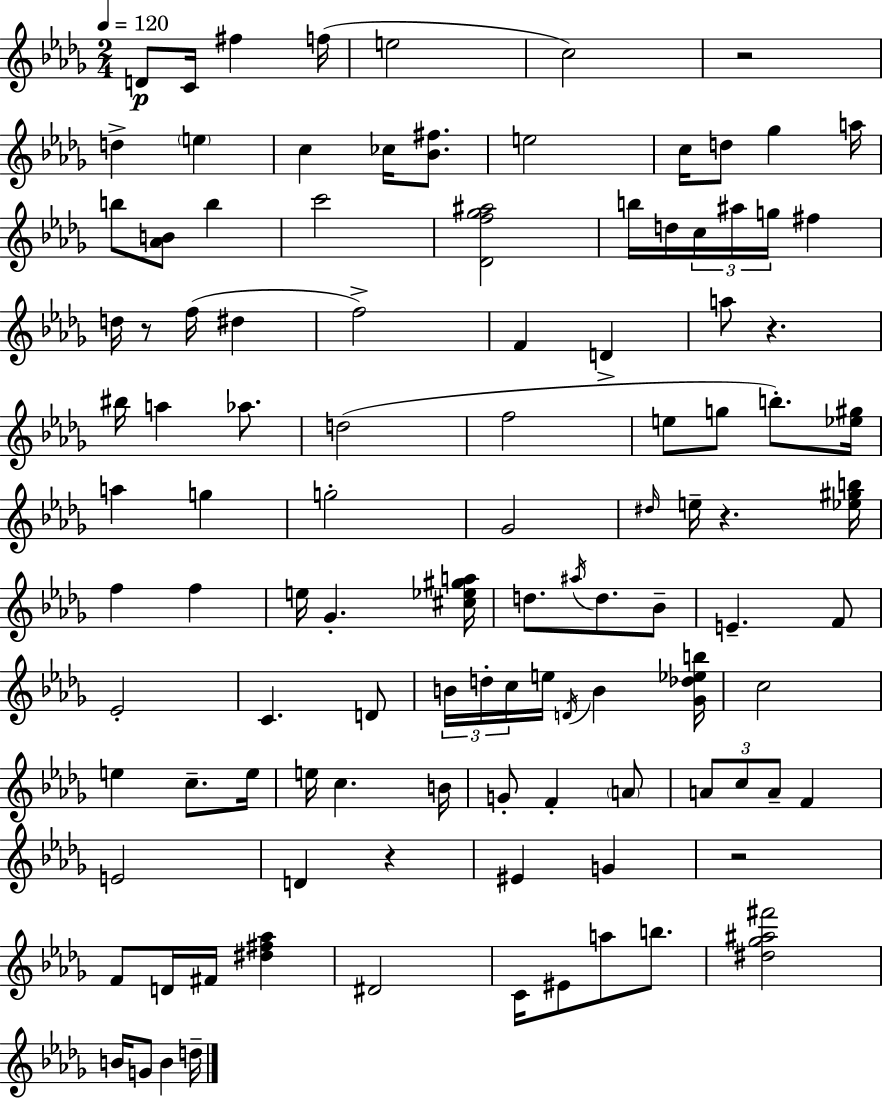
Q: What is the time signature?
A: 2/4